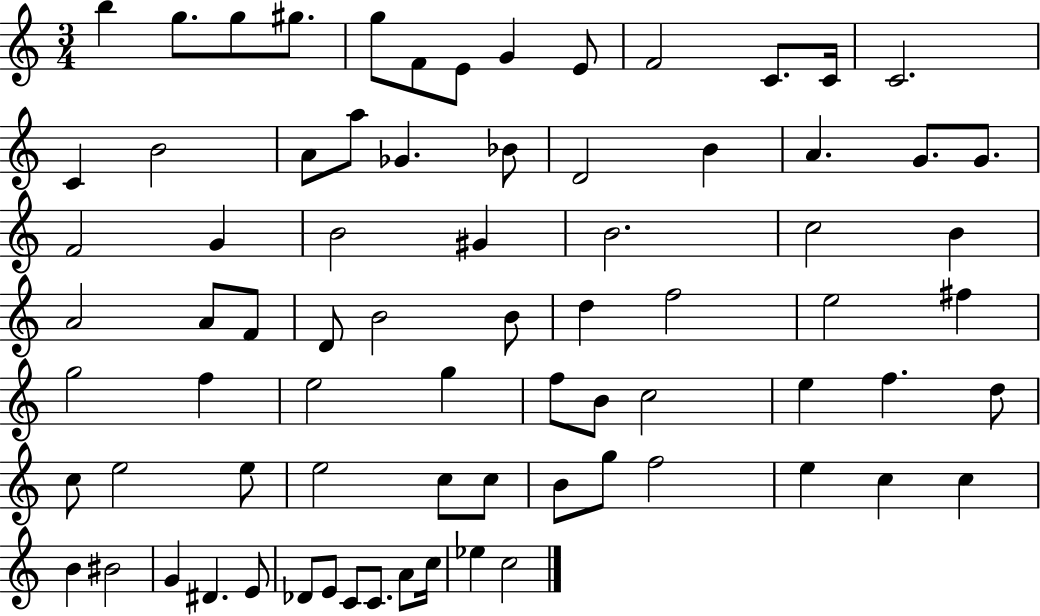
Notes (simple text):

B5/q G5/e. G5/e G#5/e. G5/e F4/e E4/e G4/q E4/e F4/h C4/e. C4/s C4/h. C4/q B4/h A4/e A5/e Gb4/q. Bb4/e D4/h B4/q A4/q. G4/e. G4/e. F4/h G4/q B4/h G#4/q B4/h. C5/h B4/q A4/h A4/e F4/e D4/e B4/h B4/e D5/q F5/h E5/h F#5/q G5/h F5/q E5/h G5/q F5/e B4/e C5/h E5/q F5/q. D5/e C5/e E5/h E5/e E5/h C5/e C5/e B4/e G5/e F5/h E5/q C5/q C5/q B4/q B#4/h G4/q D#4/q. E4/e Db4/e E4/e C4/e C4/e. A4/e C5/s Eb5/q C5/h